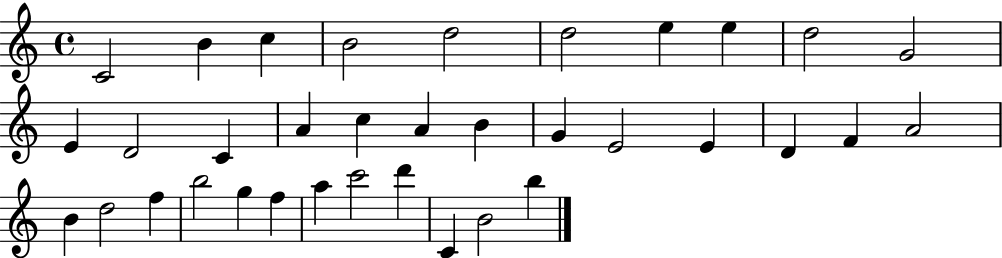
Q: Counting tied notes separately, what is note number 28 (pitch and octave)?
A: G5